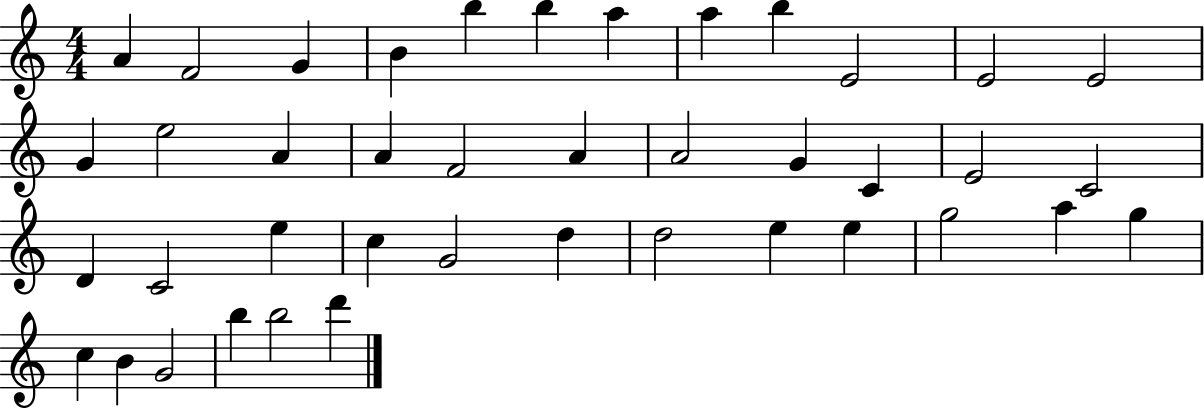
X:1
T:
M:4/4
L:1/8
K:C
A2 F4 G2 | B2 b2 b2 a2 | a2 b2 E4 | E4 E4 |
G2 e4 A2 | A2 F4 A2 | A4 G2 C2 | E4 C4 |
D2 C4 e2 | c2 G4 d2 | d4 e2 e2 | g4 a2 g2 |
c2 B2 G4 | b2 b4 d'2 |]